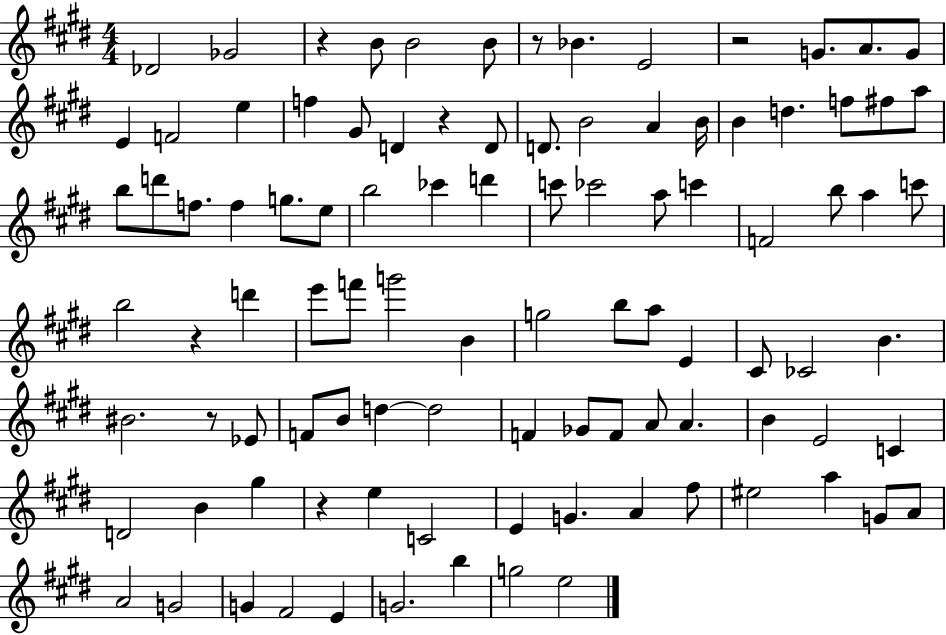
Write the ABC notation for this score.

X:1
T:
M:4/4
L:1/8
K:E
_D4 _G4 | z2 B B4 B | z _B3 E4 | z4 =G3/2 A3/2 =G |
E2 =F4 e2 | =f2 G =D2 z2 =D | =D3/2 B4 A2 B/2 | B2 =d3 =f ^f a |
b =d' =f3/2 =f2 =g3/2 e | b4 _c'2 =d'2 | =c' _c'4 a =c'2 | =F4 b a2 =c' |
b4 z2 =d'2 | e' =f' =g'4 B2 | =g4 b a E2 | C _C4 B3 |
^B6 z _E | =F B =d2- =d4 | =F2 _G =F A A3 | B2 E4 =C2 |
=D4 B2 g2 | z2 e2 =C4 | E2 =G3 A2 f | ^e4 a2 =G A |
A4 =G4 | =G2 F4 E2 | =G6 b2 | =g4 e4 |]